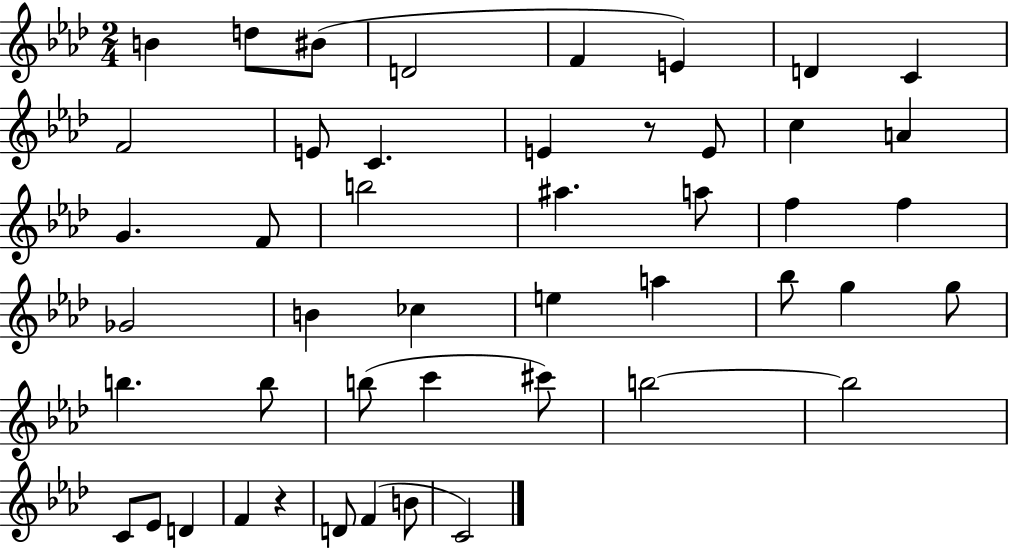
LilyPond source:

{
  \clef treble
  \numericTimeSignature
  \time 2/4
  \key aes \major
  b'4 d''8 bis'8( | d'2 | f'4 e'4) | d'4 c'4 | \break f'2 | e'8 c'4. | e'4 r8 e'8 | c''4 a'4 | \break g'4. f'8 | b''2 | ais''4. a''8 | f''4 f''4 | \break ges'2 | b'4 ces''4 | e''4 a''4 | bes''8 g''4 g''8 | \break b''4. b''8 | b''8( c'''4 cis'''8) | b''2~ | b''2 | \break c'8 ees'8 d'4 | f'4 r4 | d'8 f'4( b'8 | c'2) | \break \bar "|."
}